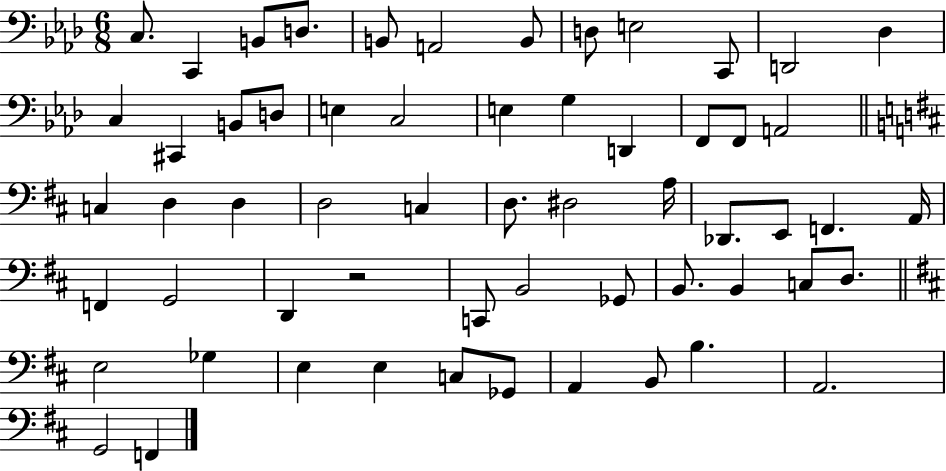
{
  \clef bass
  \numericTimeSignature
  \time 6/8
  \key aes \major
  c8. c,4 b,8 d8. | b,8 a,2 b,8 | d8 e2 c,8 | d,2 des4 | \break c4 cis,4 b,8 d8 | e4 c2 | e4 g4 d,4 | f,8 f,8 a,2 | \break \bar "||" \break \key d \major c4 d4 d4 | d2 c4 | d8. dis2 a16 | des,8. e,8 f,4. a,16 | \break f,4 g,2 | d,4 r2 | c,8 b,2 ges,8 | b,8. b,4 c8 d8. | \break \bar "||" \break \key d \major e2 ges4 | e4 e4 c8 ges,8 | a,4 b,8 b4. | a,2. | \break g,2 f,4 | \bar "|."
}